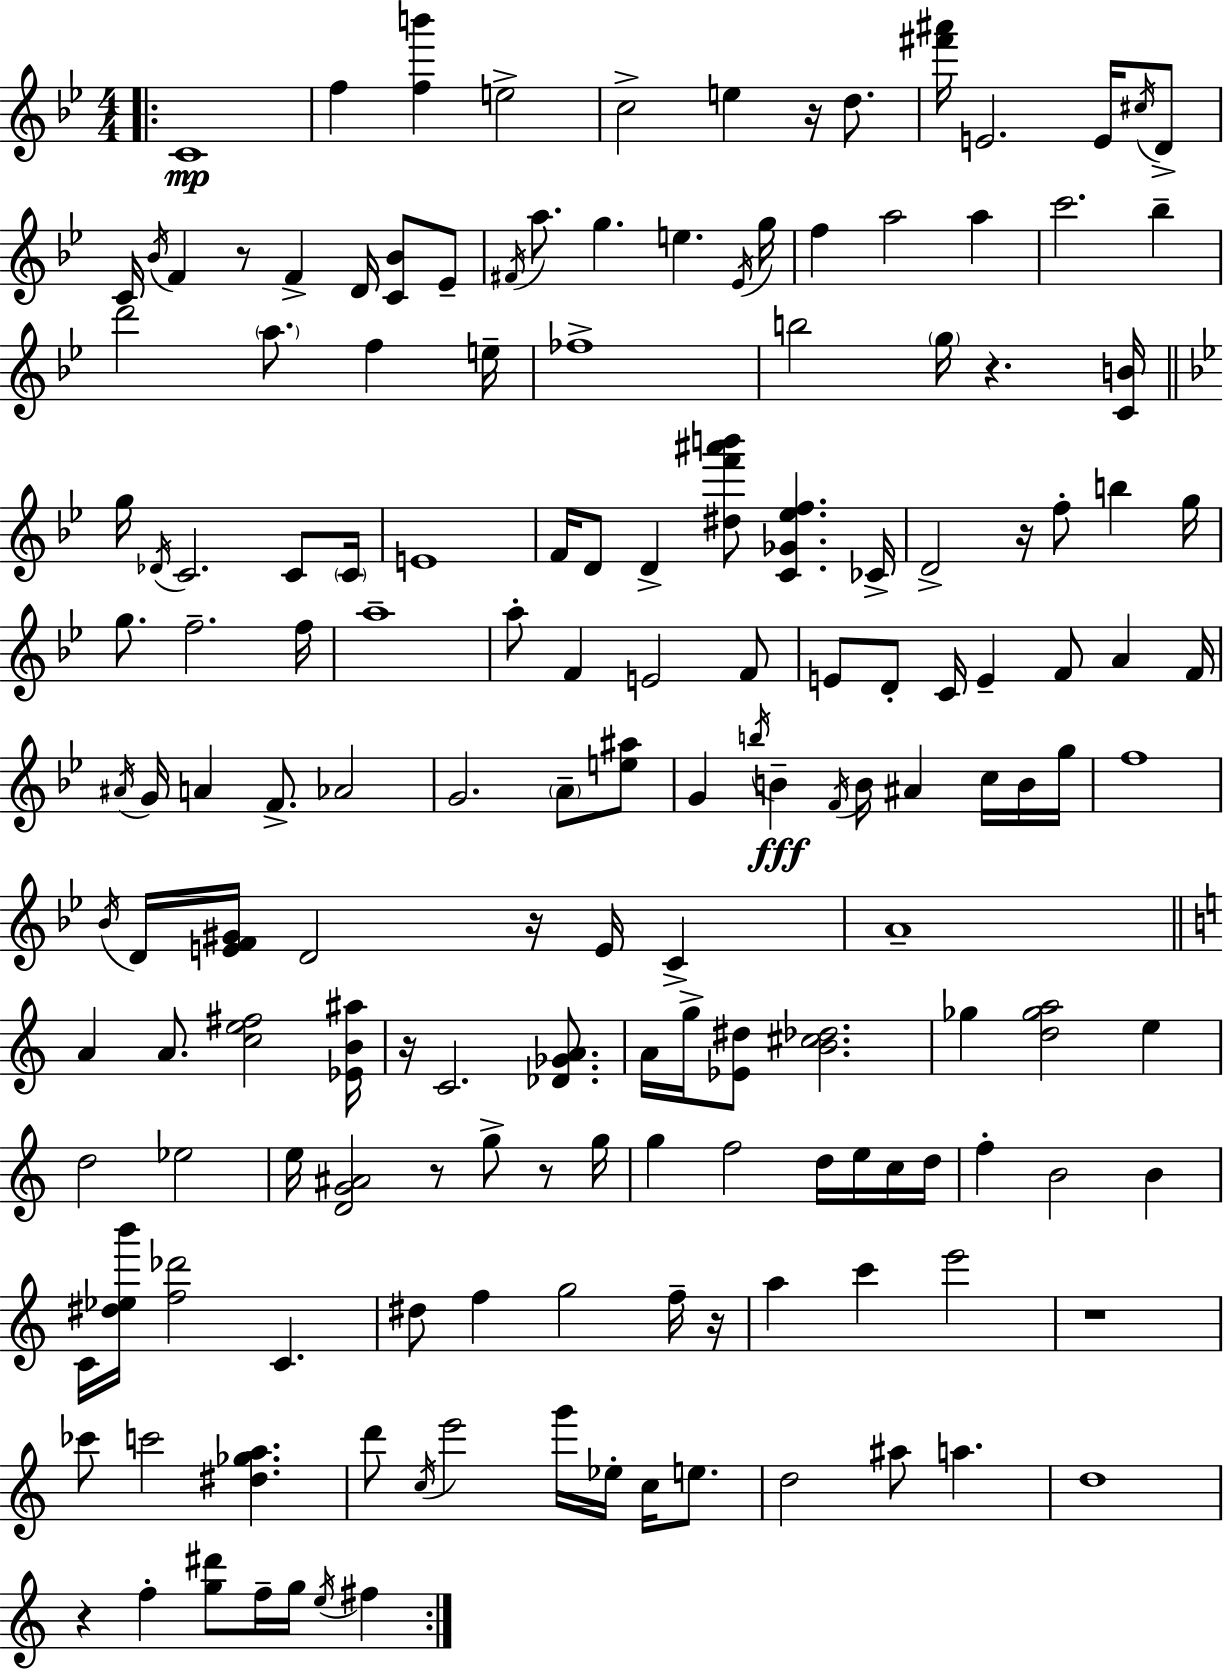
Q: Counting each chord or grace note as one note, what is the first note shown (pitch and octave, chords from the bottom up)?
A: C4